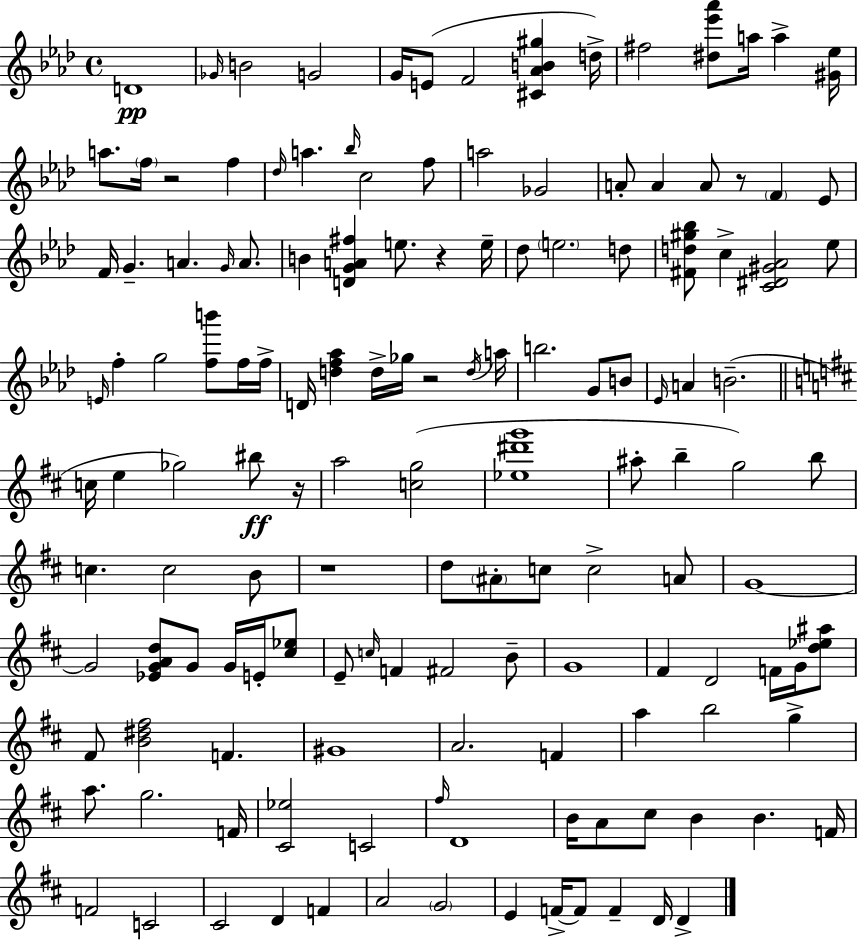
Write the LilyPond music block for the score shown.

{
  \clef treble
  \time 4/4
  \defaultTimeSignature
  \key aes \major
  d'1\pp | \grace { ges'16 } b'2 g'2 | g'16 e'8( f'2 <cis' aes' b' gis''>4 d''16->) | fis''2 <dis'' ees''' aes'''>8 a''16 a''4-> <gis' ees''>16 | \break a''8. \parenthesize f''16 r2 f''4 | \grace { des''16 } a''4. \grace { bes''16 } c''2 f''8 | a''2 ges'2 | a'8-. a'4 a'8 r8 \parenthesize f'4 ees'8 | \break f'16 g'4.-- a'4. \grace { g'16 } a'8. | b'4 <d' g' a' fis''>4 e''8. r4 e''16-- | des''8 \parenthesize e''2. d''8 | <fis' d'' gis'' bes''>8 c''4-> <c' dis' gis' aes'>2 ees''8 | \break \grace { e'16 } f''4-. g''2 <f'' b'''>8 f''16 f''16-> | d'16 <d'' f'' aes''>4 d''16-> ges''16 r2 \acciaccatura { d''16 } a''16 | b''2. g'8 b'8 | \grace { ees'16 } a'4 b'2.--( | \break \bar "||" \break \key d \major c''16 e''4 ges''2) bis''8\ff r16 | a''2 <c'' g''>2( | <ees'' dis''' g'''>1 | ais''8-. b''4-- g''2) b''8 | \break c''4. c''2 b'8 | r1 | d''8 \parenthesize ais'8-. c''8 c''2-> a'8 | g'1~ | \break g'2 <ees' g' a' d''>8 g'8 g'16 e'16-. <cis'' ees''>8 | e'8-- \grace { c''16 } f'4 fis'2 b'8-- | g'1 | fis'4 d'2 f'16 g'16 <d'' ees'' ais''>8 | \break fis'8 <b' dis'' fis''>2 f'4. | gis'1 | a'2. f'4 | a''4 b''2 g''4-> | \break a''8. g''2. f'16 | <cis' ees''>2 c'2 | \grace { fis''16 } d'1 | b'16 a'8 cis''8 b'4 b'4. f'16 | \break f'2 c'2 | cis'2 d'4 f'4 | a'2 \parenthesize g'2 | e'4 f'16->~ f'8 f'4-- d'16 d'4-> | \break \bar "|."
}